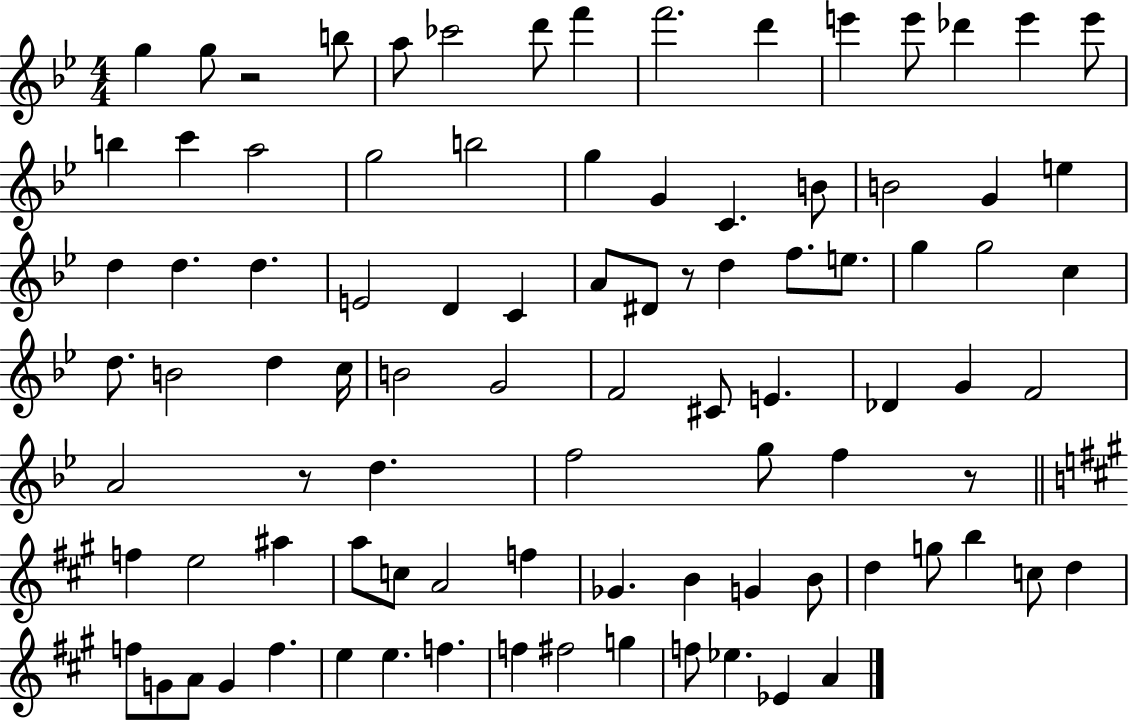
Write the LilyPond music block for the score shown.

{
  \clef treble
  \numericTimeSignature
  \time 4/4
  \key bes \major
  g''4 g''8 r2 b''8 | a''8 ces'''2 d'''8 f'''4 | f'''2. d'''4 | e'''4 e'''8 des'''4 e'''4 e'''8 | \break b''4 c'''4 a''2 | g''2 b''2 | g''4 g'4 c'4. b'8 | b'2 g'4 e''4 | \break d''4 d''4. d''4. | e'2 d'4 c'4 | a'8 dis'8 r8 d''4 f''8. e''8. | g''4 g''2 c''4 | \break d''8. b'2 d''4 c''16 | b'2 g'2 | f'2 cis'8 e'4. | des'4 g'4 f'2 | \break a'2 r8 d''4. | f''2 g''8 f''4 r8 | \bar "||" \break \key a \major f''4 e''2 ais''4 | a''8 c''8 a'2 f''4 | ges'4. b'4 g'4 b'8 | d''4 g''8 b''4 c''8 d''4 | \break f''8 g'8 a'8 g'4 f''4. | e''4 e''4. f''4. | f''4 fis''2 g''4 | f''8 ees''4. ees'4 a'4 | \break \bar "|."
}